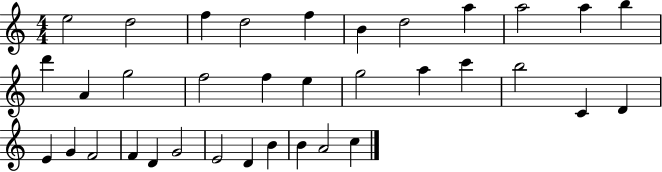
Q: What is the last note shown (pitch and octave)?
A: C5